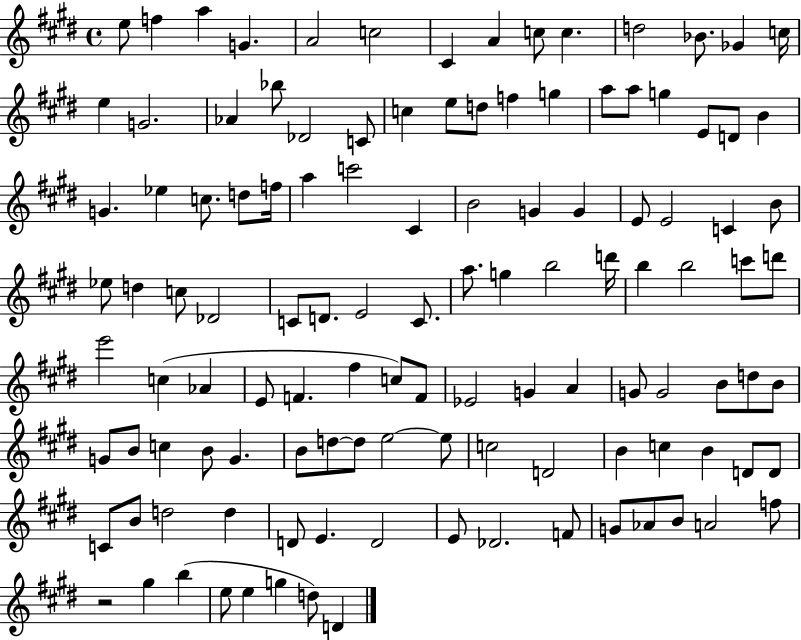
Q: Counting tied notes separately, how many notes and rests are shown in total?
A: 118